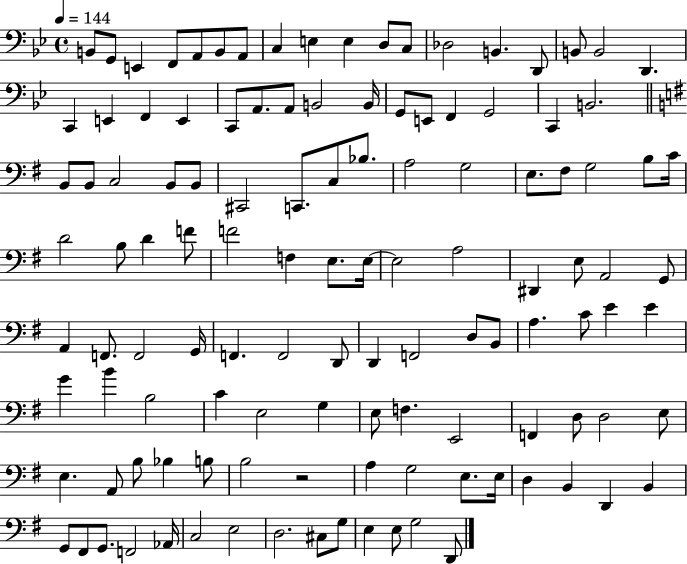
{
  \clef bass
  \time 4/4
  \defaultTimeSignature
  \key bes \major
  \tempo 4 = 144
  b,8 g,8 e,4 f,8 a,8 b,8 a,8 | c4 e4 e4 d8 c8 | des2 b,4. d,8 | b,8 b,2 d,4. | \break c,4 e,4 f,4 e,4 | c,8 a,8. a,8 b,2 b,16 | g,8 e,8 f,4 g,2 | c,4 b,2. | \break \bar "||" \break \key g \major b,8 b,8 c2 b,8 b,8 | cis,2 c,8. c8 bes8. | a2 g2 | e8. fis8 g2 b8 c'16 | \break d'2 b8 d'4 f'8 | f'2 f4 e8. e16~ | e2 a2 | dis,4 e8 a,2 g,8 | \break a,4 f,8. f,2 g,16 | f,4. f,2 d,8 | d,4 f,2 d8 b,8 | a4. c'8 e'4 e'4 | \break g'4 b'4 b2 | c'4 e2 g4 | e8 f4. e,2 | f,4 d8 d2 e8 | \break e4. a,8 b8 bes4 b8 | b2 r2 | a4 g2 e8. e16 | d4 b,4 d,4 b,4 | \break g,8 fis,8 g,8. f,2 aes,16 | c2 e2 | d2. cis8 g8 | e4 e8 g2 d,8 | \break \bar "|."
}